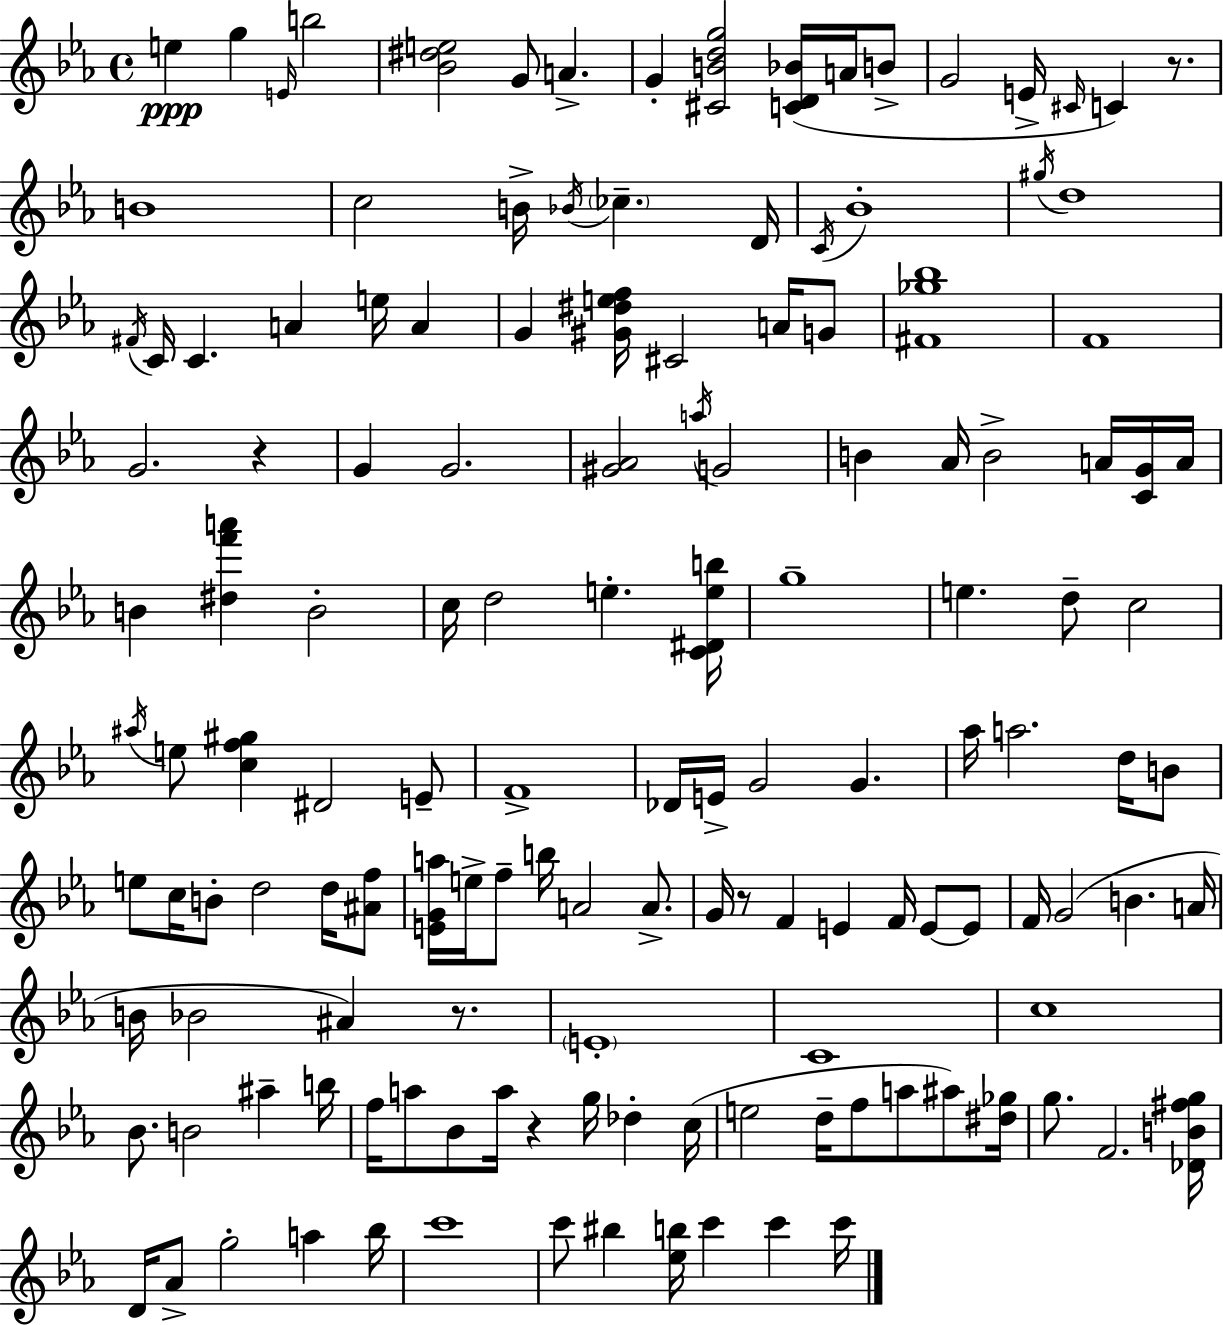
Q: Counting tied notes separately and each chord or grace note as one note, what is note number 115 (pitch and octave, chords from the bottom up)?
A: C5